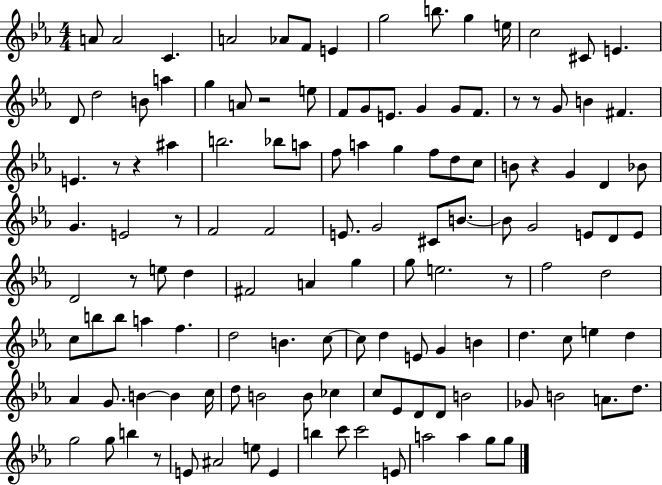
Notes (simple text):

A4/e A4/h C4/q. A4/h Ab4/e F4/e E4/q G5/h B5/e. G5/q E5/s C5/h C#4/e E4/q. D4/e D5/h B4/e A5/q G5/q A4/e R/h E5/e F4/e G4/e E4/e. G4/q G4/e F4/e. R/e R/e G4/e B4/q F#4/q. E4/q. R/e R/q A#5/q B5/h. Bb5/e A5/e F5/e A5/q G5/q F5/e D5/e C5/e B4/e R/q G4/q D4/q Bb4/e G4/q. E4/h R/e F4/h F4/h E4/e. G4/h C#4/e B4/e. B4/e G4/h E4/e D4/e E4/e D4/h R/e E5/e D5/q F#4/h A4/q G5/q G5/e E5/h. R/e F5/h D5/h C5/e B5/e B5/e A5/q F5/q. D5/h B4/q. C5/e C5/e D5/q E4/e G4/q B4/q D5/q. C5/e E5/q D5/q Ab4/q G4/e. B4/q B4/q C5/s D5/e B4/h B4/e Cb5/q C5/e Eb4/e D4/e D4/e B4/h Gb4/e B4/h A4/e. D5/e. G5/h G5/e B5/q R/e E4/e A#4/h E5/e E4/q B5/q C6/e C6/h E4/e A5/h A5/q G5/e G5/e